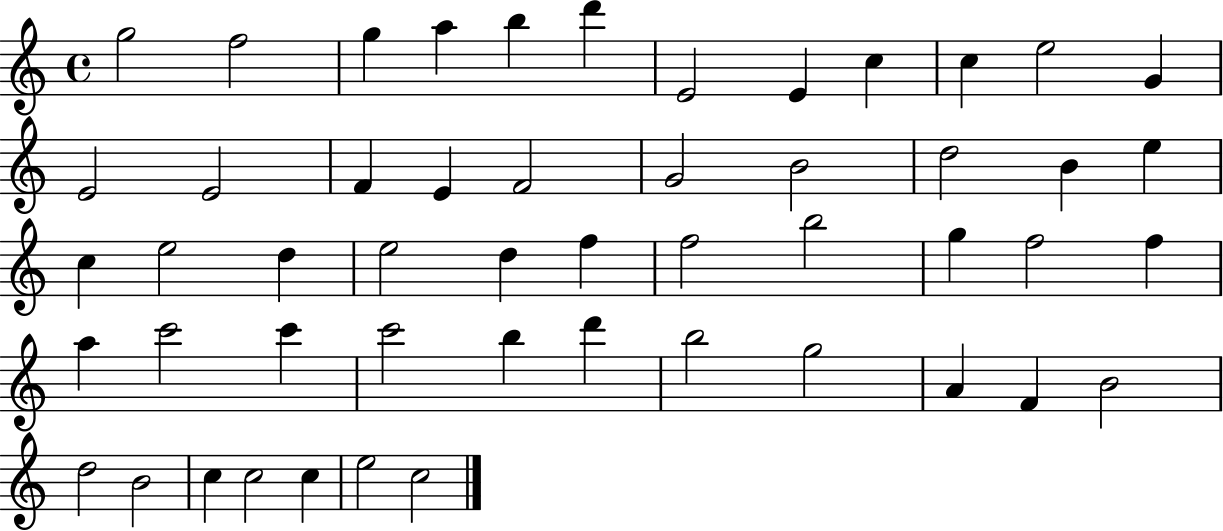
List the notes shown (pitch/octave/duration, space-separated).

G5/h F5/h G5/q A5/q B5/q D6/q E4/h E4/q C5/q C5/q E5/h G4/q E4/h E4/h F4/q E4/q F4/h G4/h B4/h D5/h B4/q E5/q C5/q E5/h D5/q E5/h D5/q F5/q F5/h B5/h G5/q F5/h F5/q A5/q C6/h C6/q C6/h B5/q D6/q B5/h G5/h A4/q F4/q B4/h D5/h B4/h C5/q C5/h C5/q E5/h C5/h